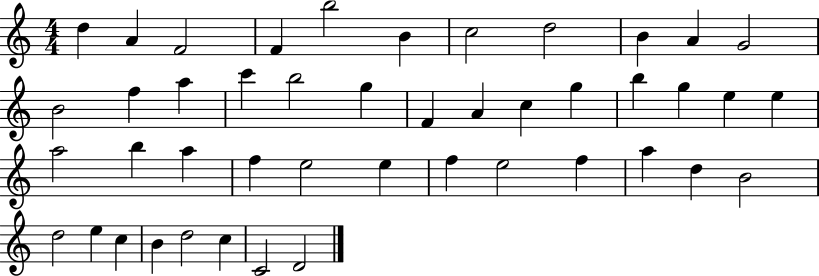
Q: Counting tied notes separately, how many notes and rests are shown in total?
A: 45